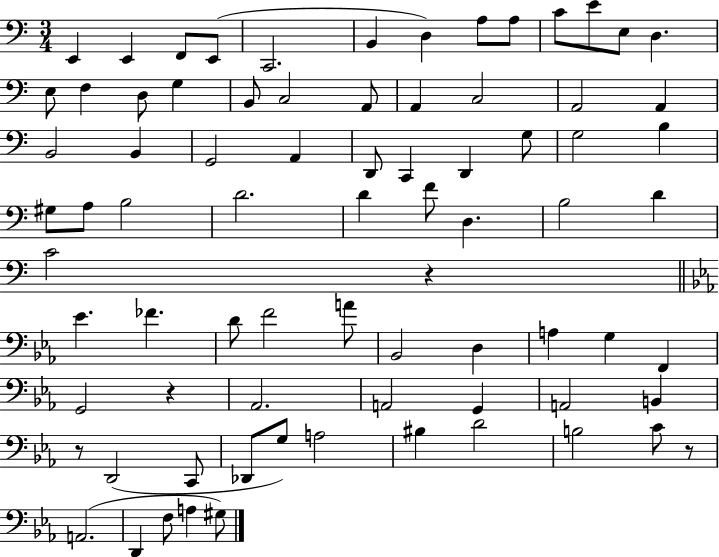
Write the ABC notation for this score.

X:1
T:
M:3/4
L:1/8
K:C clef=bass
E,,2 E,,2 F,, (E,, | C,,6 | B,,2 D,2) A, A, | C E E, D,3 |
E, F,2 D, G,2 | B,, C,4 A,, | A,,2 C,4 | A,,4 A,,2 |
B,,4 B,,2 | G,,4 A,,2 | D,, C,,2 D,,2 G, | G,4 B,2 |
^G, A, B,4 | D6 | D2 F D,3 | B,4 D2 |
C4 z2 ||
K:Cm clef=bass
E3 _F3 | D F4 =A | B,,4 D,2 | =A,2 G,2 F,,2 |
G,,4 z2 | A,,6 | =A,,4 G,,2 | =A,,4 =B,,2 |
z (D,,4 C,, | _D,, G,) =A,4 | ^B,2 D4 | =B,4 C z |
(=A,,6 | D,,2 F, =A,2 ^G,) |]